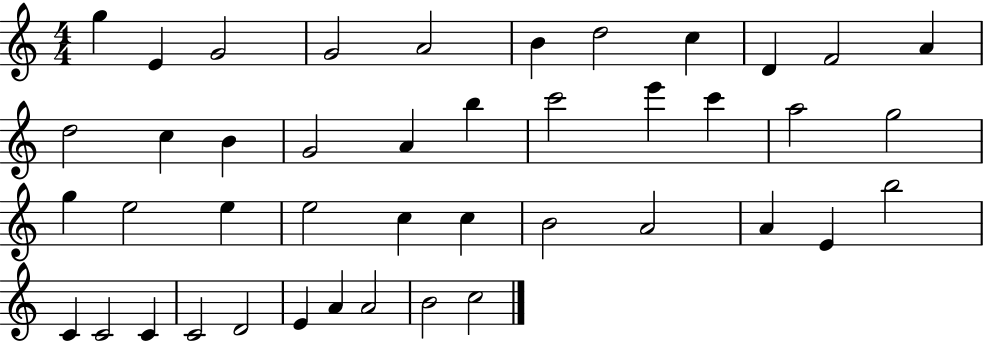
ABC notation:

X:1
T:
M:4/4
L:1/8
K:C
g2 E2 G4 | G4 A4 | B2 d4 c2 | D2 F4 A2 |
d4 c2 B2 | G4 A2 b2 | c'4 e'2 c'2 | a4 g4 |
g2 e4 e2 | e4 c2 c2 | B4 A4 | A2 E2 b4 |
C2 C4 C2 | C4 D4 | E2 A2 A4 | B4 c4 |]